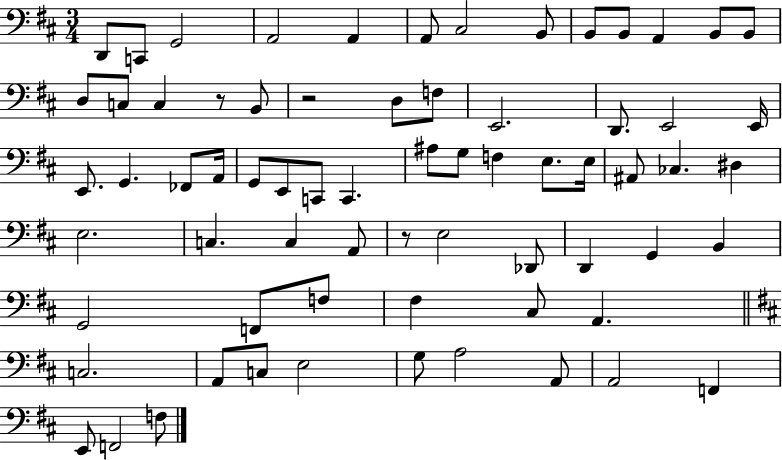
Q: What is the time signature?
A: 3/4